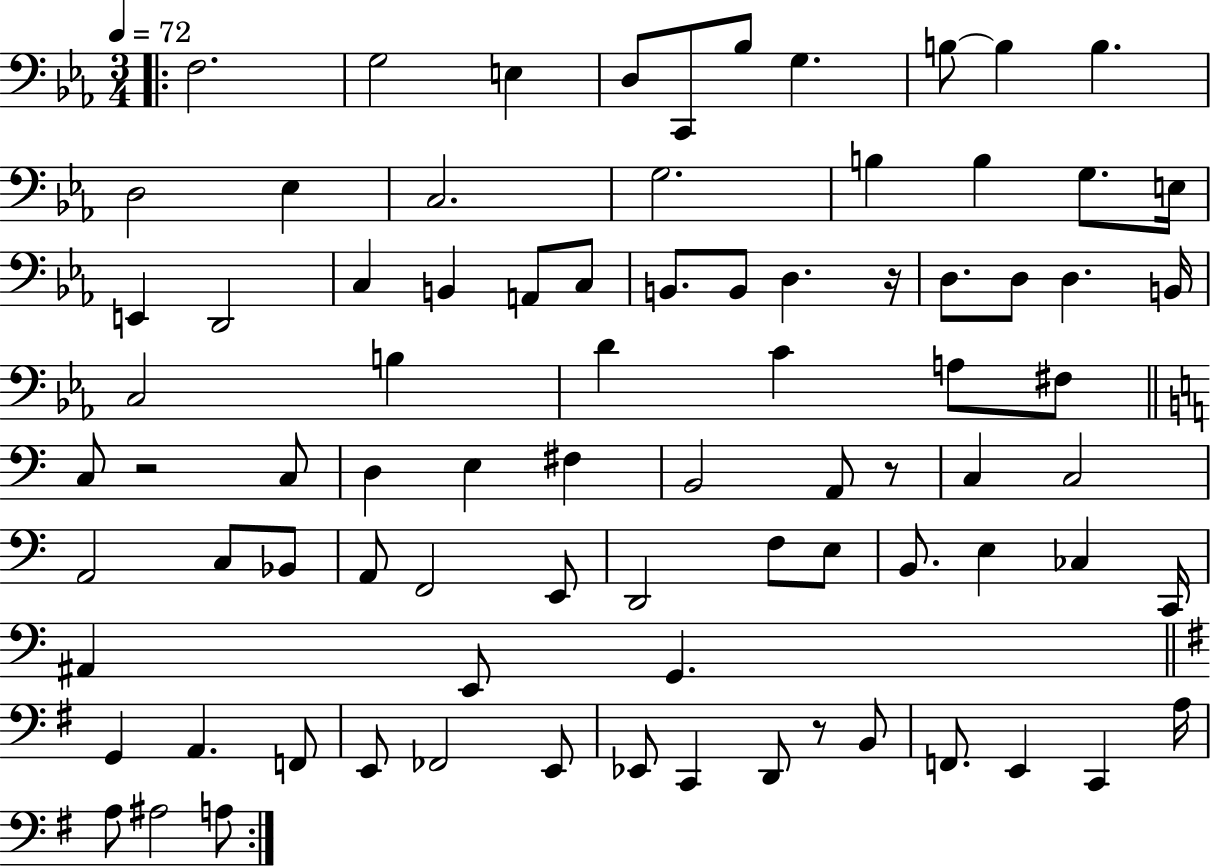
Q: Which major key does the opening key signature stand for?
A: Eb major